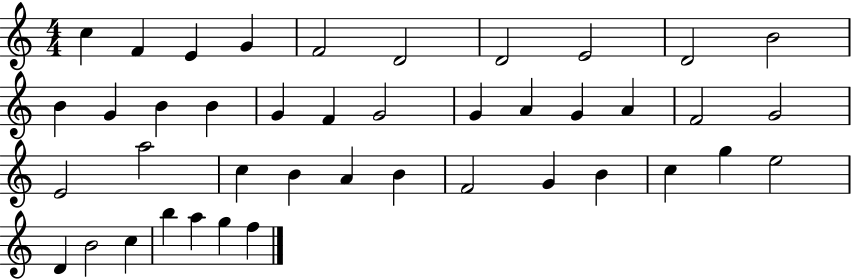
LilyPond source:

{
  \clef treble
  \numericTimeSignature
  \time 4/4
  \key c \major
  c''4 f'4 e'4 g'4 | f'2 d'2 | d'2 e'2 | d'2 b'2 | \break b'4 g'4 b'4 b'4 | g'4 f'4 g'2 | g'4 a'4 g'4 a'4 | f'2 g'2 | \break e'2 a''2 | c''4 b'4 a'4 b'4 | f'2 g'4 b'4 | c''4 g''4 e''2 | \break d'4 b'2 c''4 | b''4 a''4 g''4 f''4 | \bar "|."
}